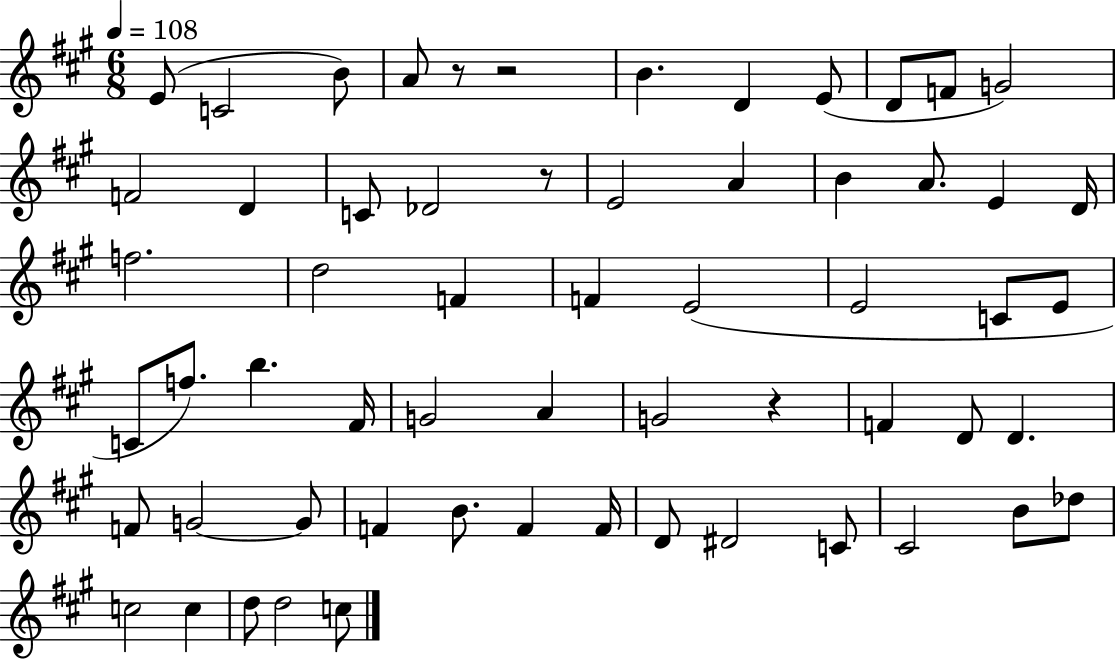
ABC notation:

X:1
T:
M:6/8
L:1/8
Q:1/4=108
K:A
(E =C4 B) | A z z4 | B3 D2 (E | D =F =G4) |
=F4 D2 | =C _D4 z | E4 A2 | B2 A3/2 E2 D/2 |
=f6 | d4 =F2 | =F2 (E4 | E4 =C E |
=C =f3/2) b3 ^F/2 | =G4 A2 | =G4 z2 | =F2 D D3 |
=F =G4- =G | =F2 B3/2 =F2 =F/2 | D ^D4 =C | C4 B _d |
=c4 =c2 | d d4 =c |]